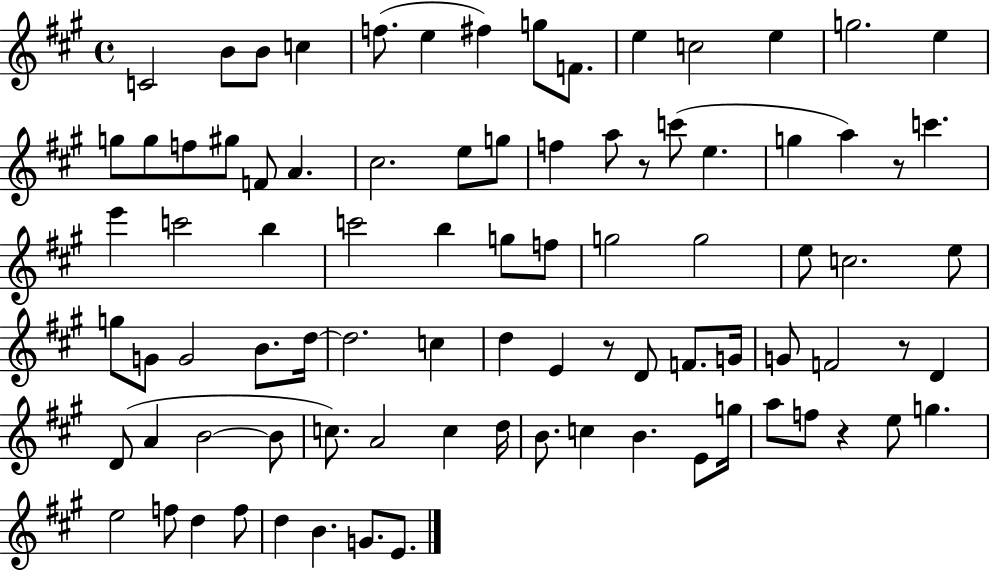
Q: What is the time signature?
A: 4/4